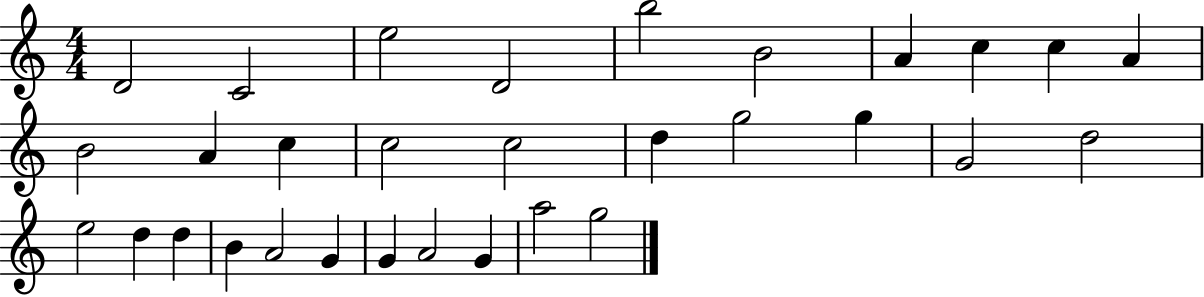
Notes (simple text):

D4/h C4/h E5/h D4/h B5/h B4/h A4/q C5/q C5/q A4/q B4/h A4/q C5/q C5/h C5/h D5/q G5/h G5/q G4/h D5/h E5/h D5/q D5/q B4/q A4/h G4/q G4/q A4/h G4/q A5/h G5/h